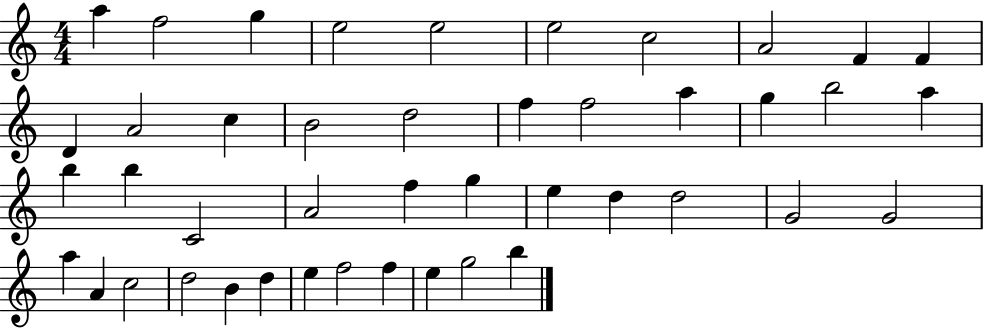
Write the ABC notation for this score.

X:1
T:
M:4/4
L:1/8
K:C
a2 f4 g2 | e4 e4 | e4 c4 | A4 F2 F2 |
D2 A4 c2 | B4 d4 | f2 f4 a2 | g2 b4 a2 |
b2 b2 C4 | A4 f2 g2 | e2 d2 d4 | G4 G4 |
a2 A2 c4 | d4 B2 d2 | e2 f4 f2 | e2 g4 b2 |]